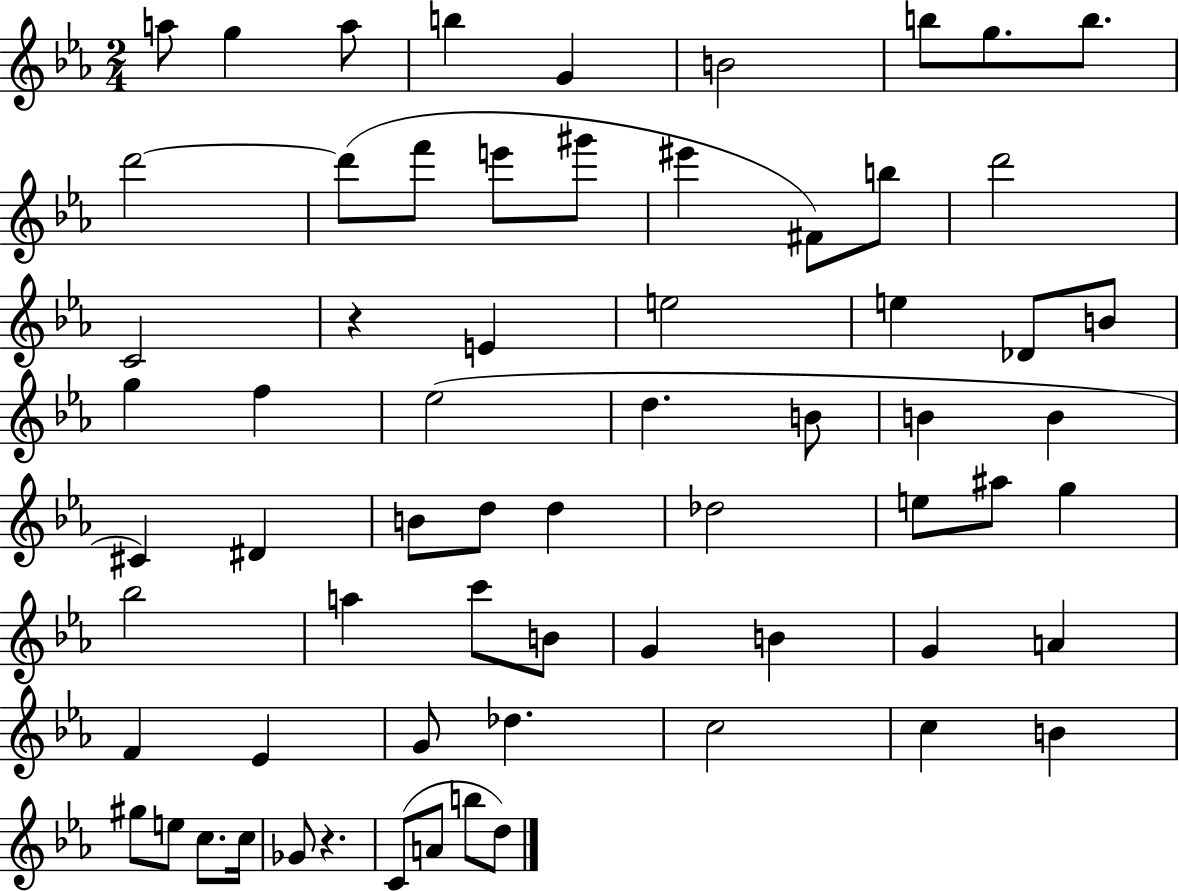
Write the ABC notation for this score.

X:1
T:
M:2/4
L:1/8
K:Eb
=a g2 =a | =b2 G2 | =B4 | =b g3/2 =b3/2 |
d'4- | (d' f' =e' ^g' | ^e'2 ^F) =b | d'4 |
C4 | z2 =E2 | =e4 | =e2 _D =B |
g2 f2 | (e4 | d3 =B | =B2 =B2 |
^C2) ^D2 | =B d d2 | _d4 | =e ^a g2 |
b4 | =a2 c' =B | G2 =B2 | G2 =A2 |
F2 E2 | G _d3 | c4 | c2 =B2 |
^g =e c3/2 c/2 | _G z3 | (C =A =b d) |]